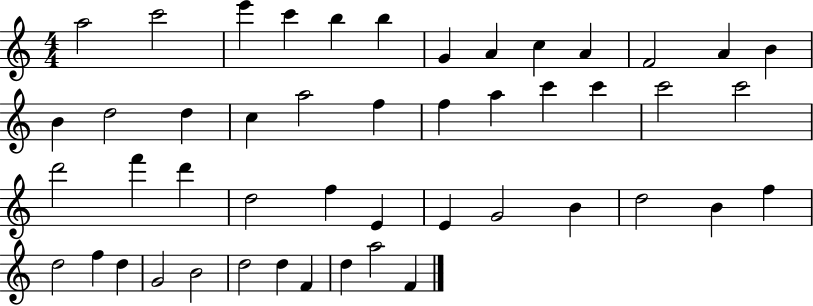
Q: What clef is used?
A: treble